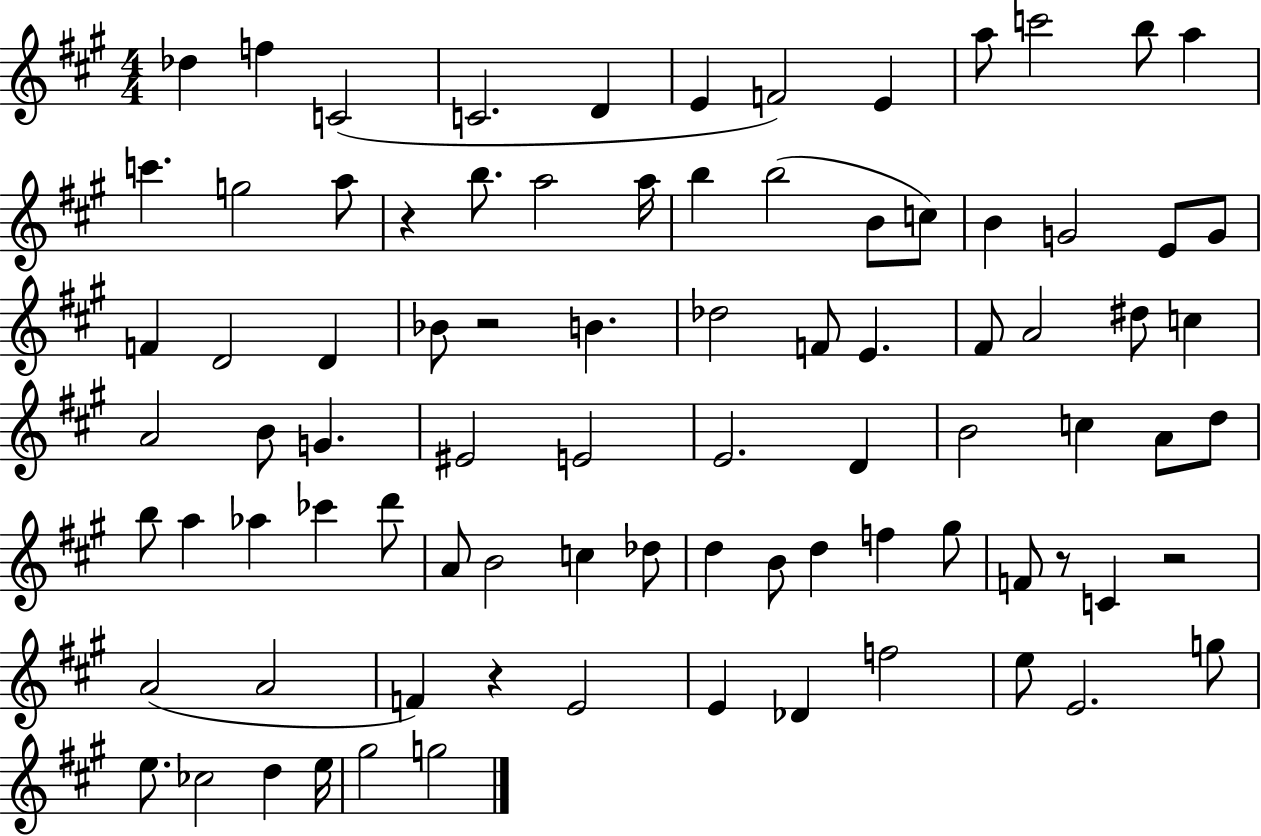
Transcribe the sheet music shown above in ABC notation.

X:1
T:
M:4/4
L:1/8
K:A
_d2 =f2 (=C4 | =C6 D2 | E2 =F4) E2 | a =c'4 b a2 |
=c'3 =g4 a | z2 b3/2 a4 a/2 | b2 (b4 B =c) | B2 =G4 E =G |
=F2 D4 D2 | _B z4 =B3 | _d4 =F E3 | F A4 ^d =c2 |
A4 B =G3 | ^E4 =E4 | E6 D2 | B4 =c2 A d |
b a2 _a2 _c'2 d' | A B4 =c2 _d | d2 B d2 =f2 g | =F z =C2 z4 |
(A4 A4 | =F2) z2 E4 | E2 _D2 =f4 | e E6 =g |
e3/2 _c4 d2 e/2 | g4 =g4 |]